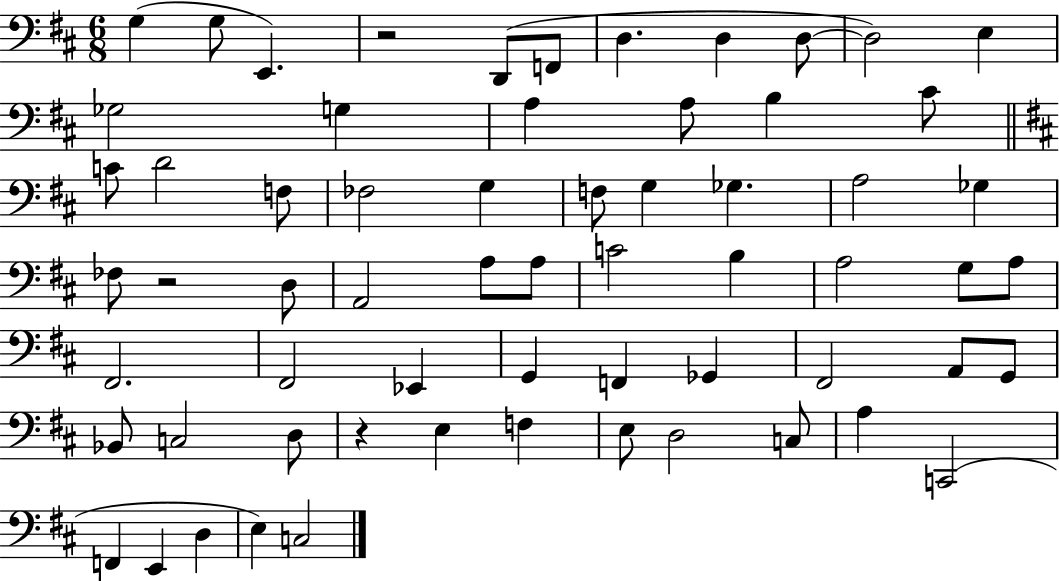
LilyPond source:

{
  \clef bass
  \numericTimeSignature
  \time 6/8
  \key d \major
  g4( g8 e,4.) | r2 d,8( f,8 | d4. d4 d8~ | d2) e4 | \break ges2 g4 | a4 a8 b4 cis'8 | \bar "||" \break \key b \minor c'8 d'2 f8 | fes2 g4 | f8 g4 ges4. | a2 ges4 | \break fes8 r2 d8 | a,2 a8 a8 | c'2 b4 | a2 g8 a8 | \break fis,2. | fis,2 ees,4 | g,4 f,4 ges,4 | fis,2 a,8 g,8 | \break bes,8 c2 d8 | r4 e4 f4 | e8 d2 c8 | a4 c,2( | \break f,4 e,4 d4 | e4) c2 | \bar "|."
}